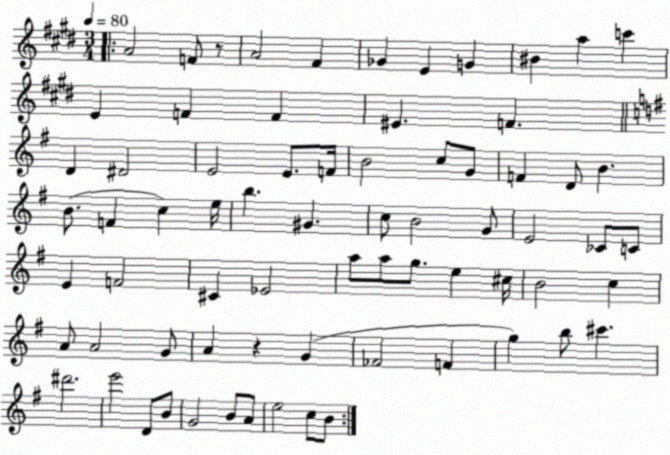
X:1
T:
M:3/4
L:1/8
Q:1/4=80
K:E
|: A4 =F z | A4 F2 | _G2 E2 =G2 | ^B2 a2 =c'2 |
E2 =F2 =F2 | ^E3 =F3 ||
K:G
D2 ^D4 | E4 E3/2 =F/2 | B4 c G | =F2 D B3 |
(B3/2 =F2 c2) e/2 | b3 ^G3 | c B4 G | E4 _C =C |
E2 =F4 | ^C2 _E4 | a a g3/2 e2 ^c/2 | B4 c2 |
A A4 G | A2 z2 (G2 | _F4 =F2 | g2) b ^c'3 |
^d'6 | e'4 D B | G4 B A | e4 c B :|